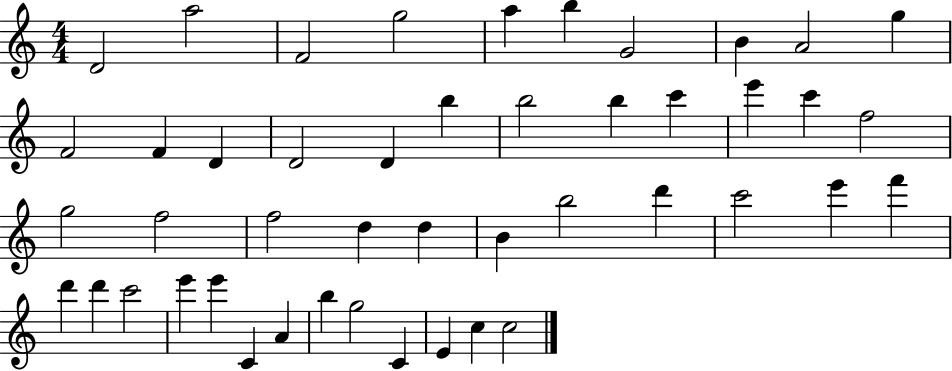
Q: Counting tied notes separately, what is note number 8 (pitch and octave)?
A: B4